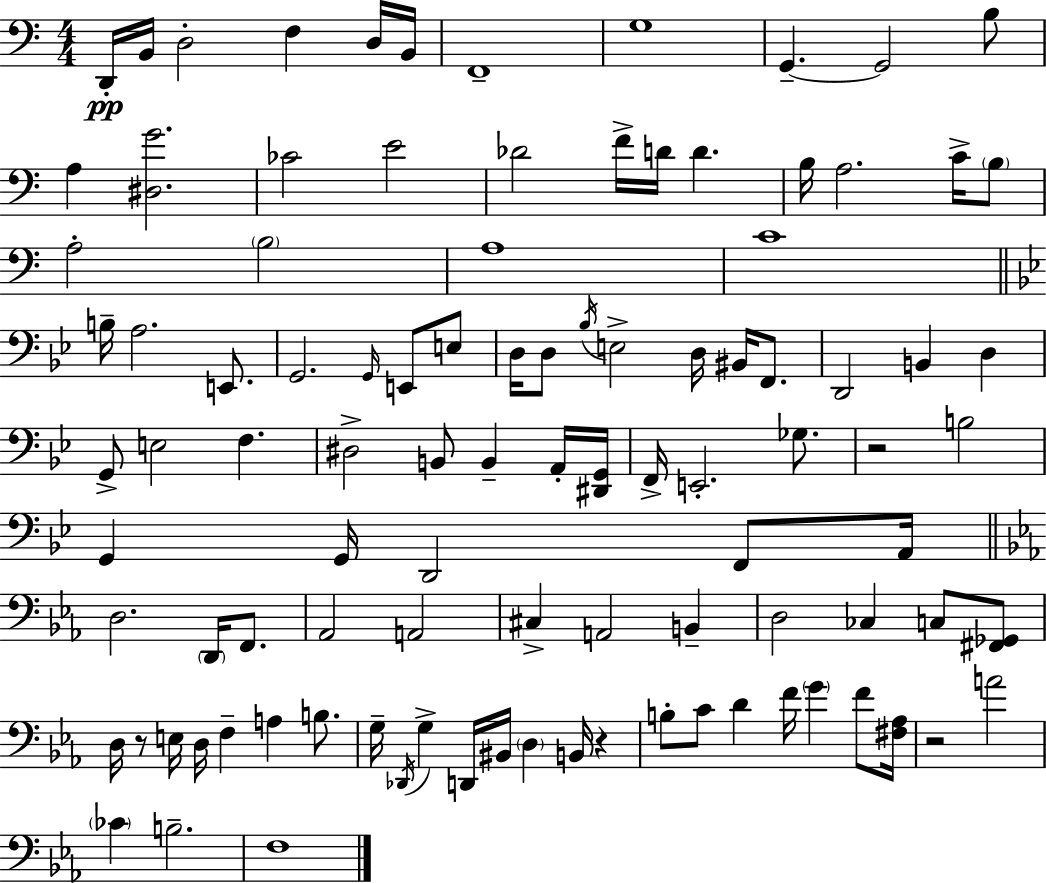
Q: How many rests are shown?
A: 4